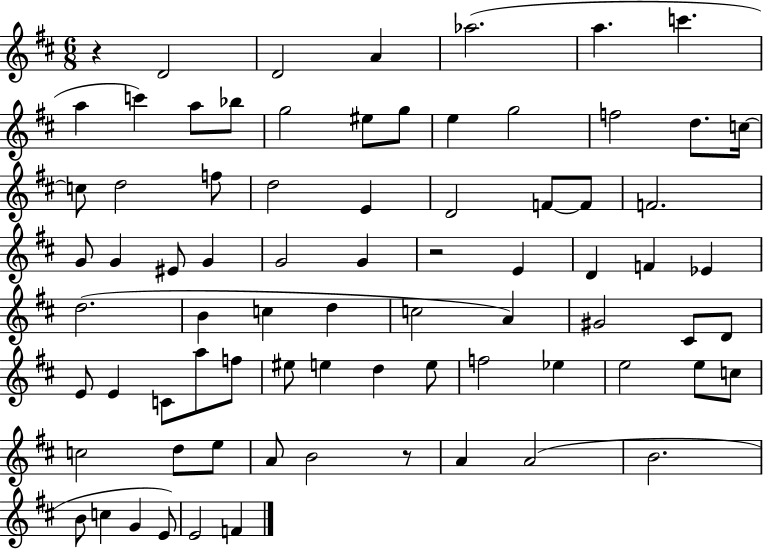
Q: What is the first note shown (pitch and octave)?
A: D4